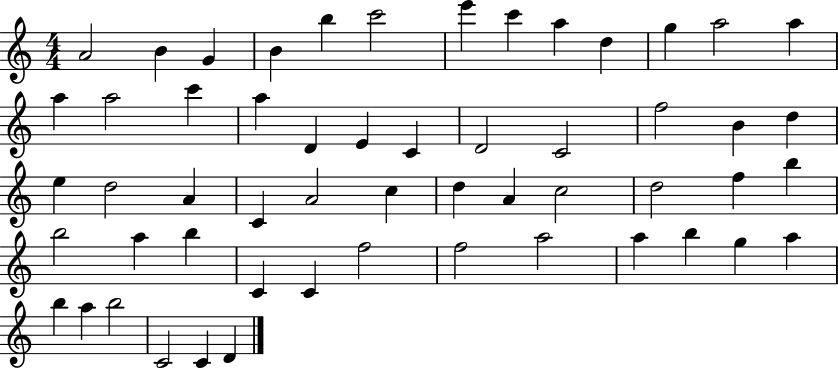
X:1
T:
M:4/4
L:1/8
K:C
A4 B2 G2 | B2 b2 c'4 | e'2 c'2 a2 d2 | g2 a4 a2 |
a2 a4 c'2 | a2 D2 E2 C2 | D4 C4 | f4 B2 d2 |
e2 d4 A2 | C2 A4 c2 | d2 A2 c4 | d4 f2 b2 |
b4 a2 b2 | C2 C2 f4 | f4 a4 | a2 b2 g2 a2 |
b2 a2 b4 | C4 C2 D2 |]